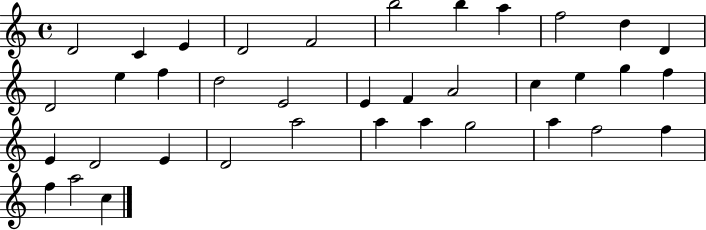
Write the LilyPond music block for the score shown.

{
  \clef treble
  \time 4/4
  \defaultTimeSignature
  \key c \major
  d'2 c'4 e'4 | d'2 f'2 | b''2 b''4 a''4 | f''2 d''4 d'4 | \break d'2 e''4 f''4 | d''2 e'2 | e'4 f'4 a'2 | c''4 e''4 g''4 f''4 | \break e'4 d'2 e'4 | d'2 a''2 | a''4 a''4 g''2 | a''4 f''2 f''4 | \break f''4 a''2 c''4 | \bar "|."
}